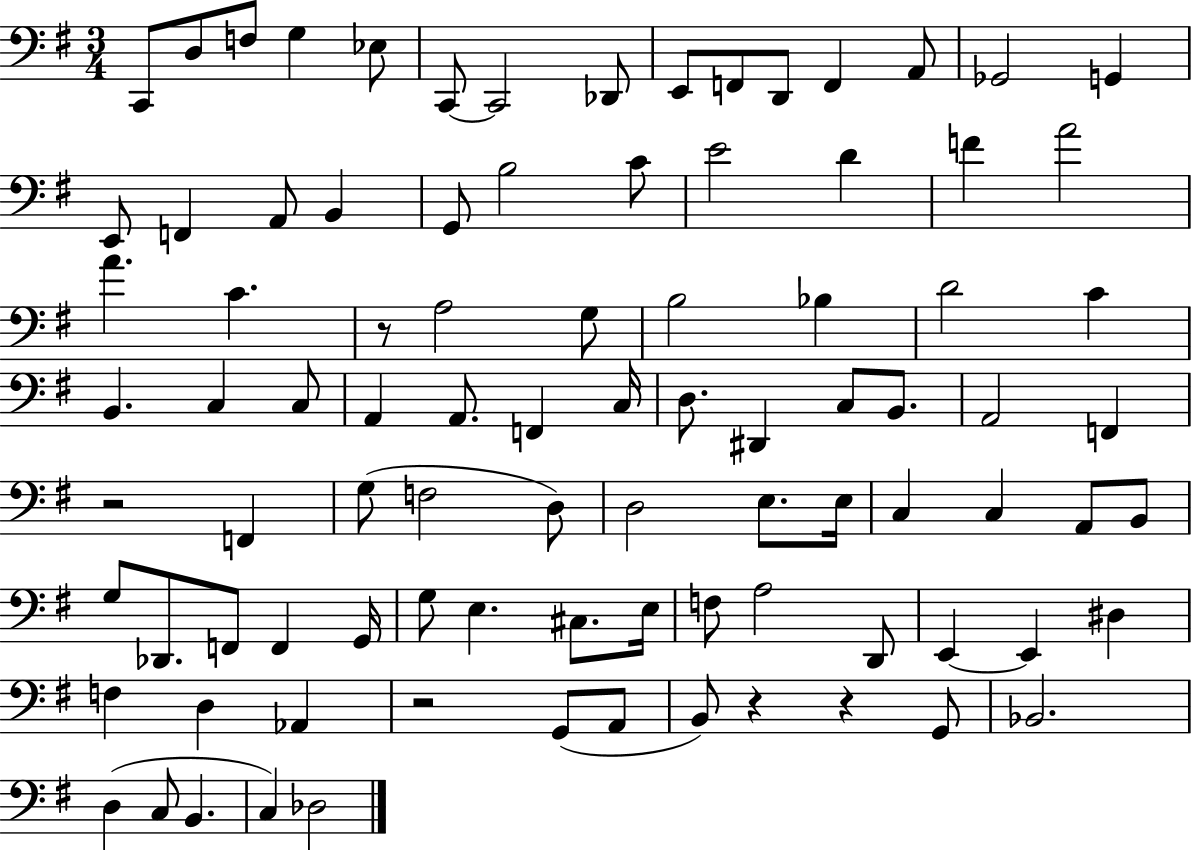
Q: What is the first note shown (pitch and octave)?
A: C2